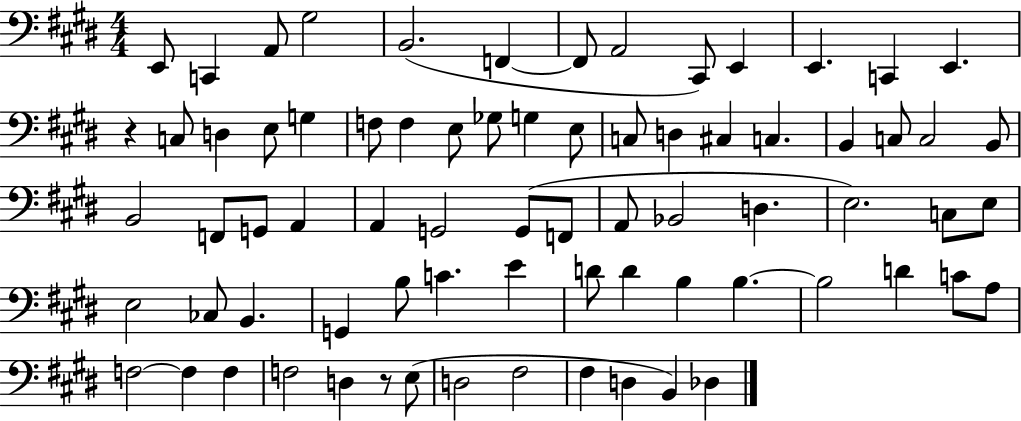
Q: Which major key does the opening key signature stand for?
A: E major